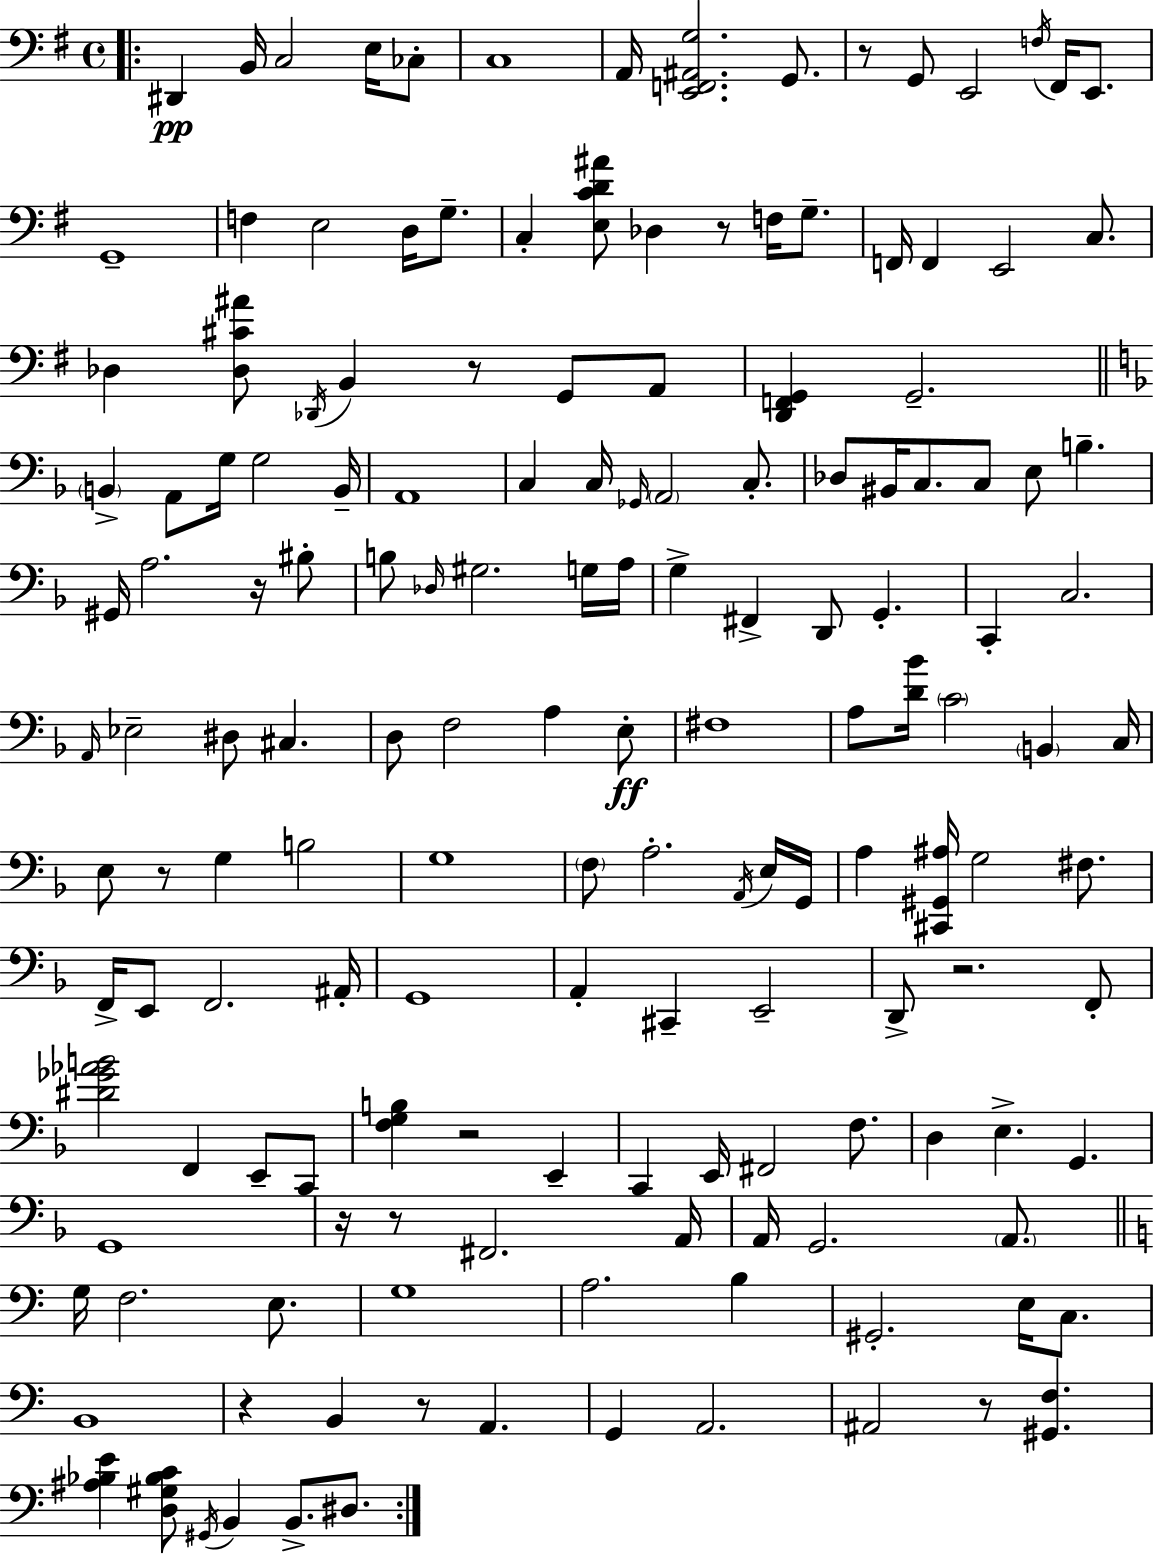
{
  \clef bass
  \time 4/4
  \defaultTimeSignature
  \key g \major
  \repeat volta 2 { \bar ".|:" dis,4\pp b,16 c2 e16 ces8-. | c1 | a,16 <e, f, ais, g>2. g,8. | r8 g,8 e,2 \acciaccatura { f16 } fis,16 e,8. | \break g,1-- | f4 e2 d16 g8.-- | c4-. <e c' d' ais'>8 des4 r8 f16 g8.-- | f,16 f,4 e,2 c8. | \break des4 <des cis' ais'>8 \acciaccatura { des,16 } b,4 r8 g,8 a,8 | <d, f, g,>4 g,2.-- | \bar "||" \break \key d \minor \parenthesize b,4-> a,8 g16 g2 b,16-- | a,1 | c4 c16 \grace { ges,16 } \parenthesize a,2 c8.-. | des8 bis,16 c8. c8 e8 b4.-- | \break gis,16 a2. r16 bis8-. | b8 \grace { des16 } gis2. g16 a16 | g4-> fis,4-> d,8 g,4.-. | c,4-. c2. | \break \grace { a,16 } ees2-- dis8 cis4. | d8 f2 a4 e8-.\ff | fis1 | a8 <d' bes'>16 \parenthesize c'2 \parenthesize b,4 c16 | \break e8 r8 g4 b2 | g1 | \parenthesize f8 a2.-. \acciaccatura { a,16 } e16 g,16 | a4 <cis, gis, ais>16 g2 fis8. | \break f,16-> e,8 f,2. ais,16-. | g,1 | a,4-. cis,4-- e,2-- | d,8-> r2. f,8-. | \break <dis' ges' aes' b'>2 f,4 e,8-- c,8 | <f g b>4 r2 e,4-- | c,4 e,16 fis,2 f8. | d4 e4.-> g,4. | \break g,1 | r16 r8 fis,2. a,16 | a,16 g,2. \parenthesize a,8. | \bar "||" \break \key c \major g16 f2. e8. | g1 | a2. b4 | gis,2.-. e16 c8. | \break b,1 | r4 b,4 r8 a,4. | g,4 a,2. | ais,2 r8 <gis, f>4. | \break <ais bes e'>4 <d gis bes c'>8 \acciaccatura { gis,16 } b,4 b,8.-> dis8. | }
}